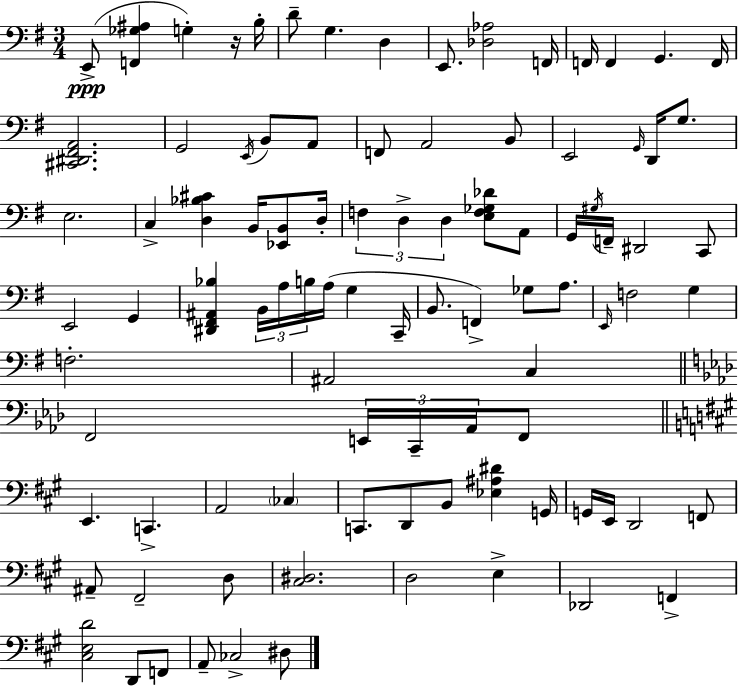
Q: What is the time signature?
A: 3/4